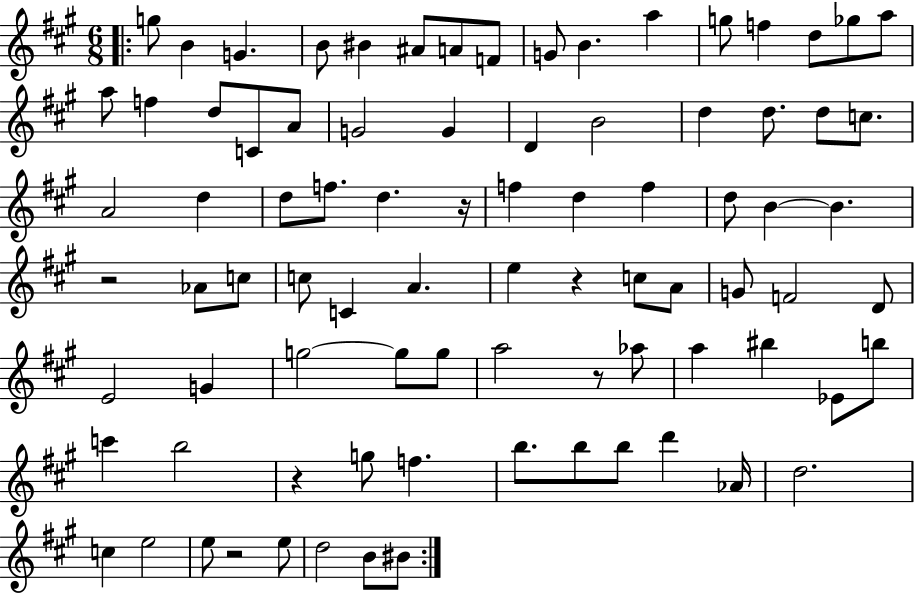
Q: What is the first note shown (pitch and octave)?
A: G5